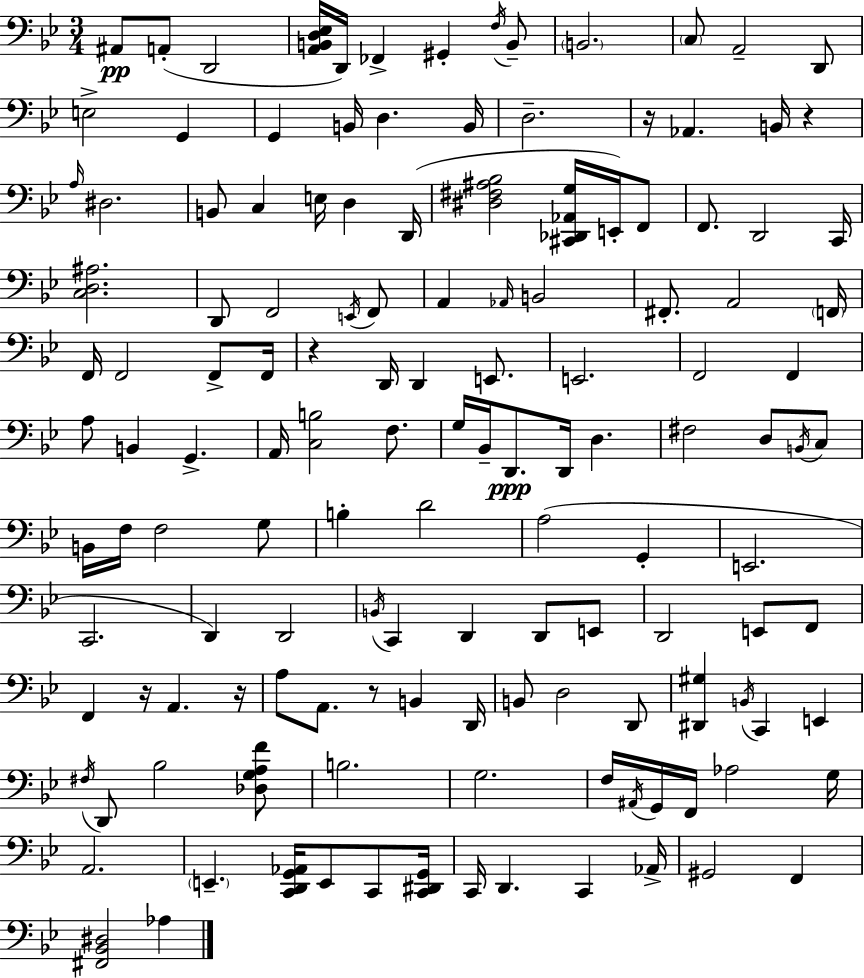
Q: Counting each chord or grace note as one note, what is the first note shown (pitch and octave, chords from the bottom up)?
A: A#2